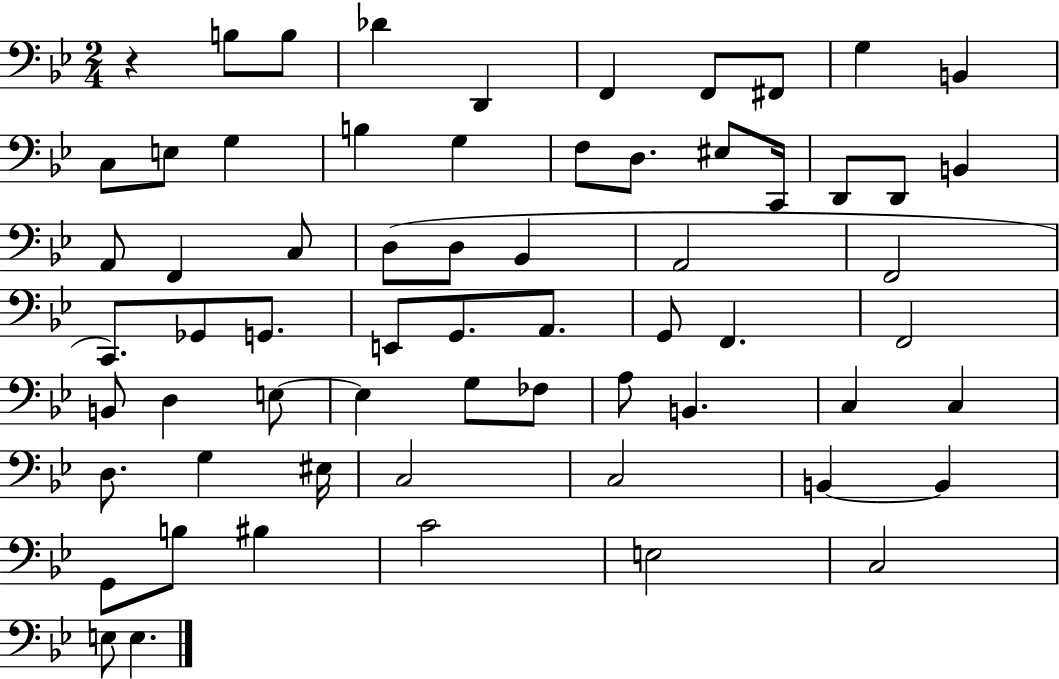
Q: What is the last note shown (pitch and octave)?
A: E3